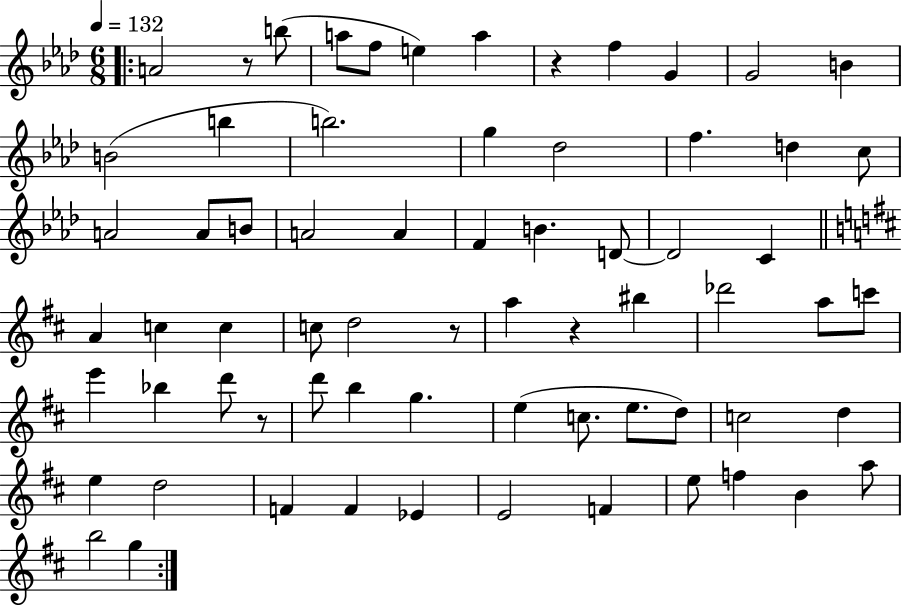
A4/h R/e B5/e A5/e F5/e E5/q A5/q R/q F5/q G4/q G4/h B4/q B4/h B5/q B5/h. G5/q Db5/h F5/q. D5/q C5/e A4/h A4/e B4/e A4/h A4/q F4/q B4/q. D4/e D4/h C4/q A4/q C5/q C5/q C5/e D5/h R/e A5/q R/q B#5/q Db6/h A5/e C6/e E6/q Bb5/q D6/e R/e D6/e B5/q G5/q. E5/q C5/e. E5/e. D5/e C5/h D5/q E5/q D5/h F4/q F4/q Eb4/q E4/h F4/q E5/e F5/q B4/q A5/e B5/h G5/q